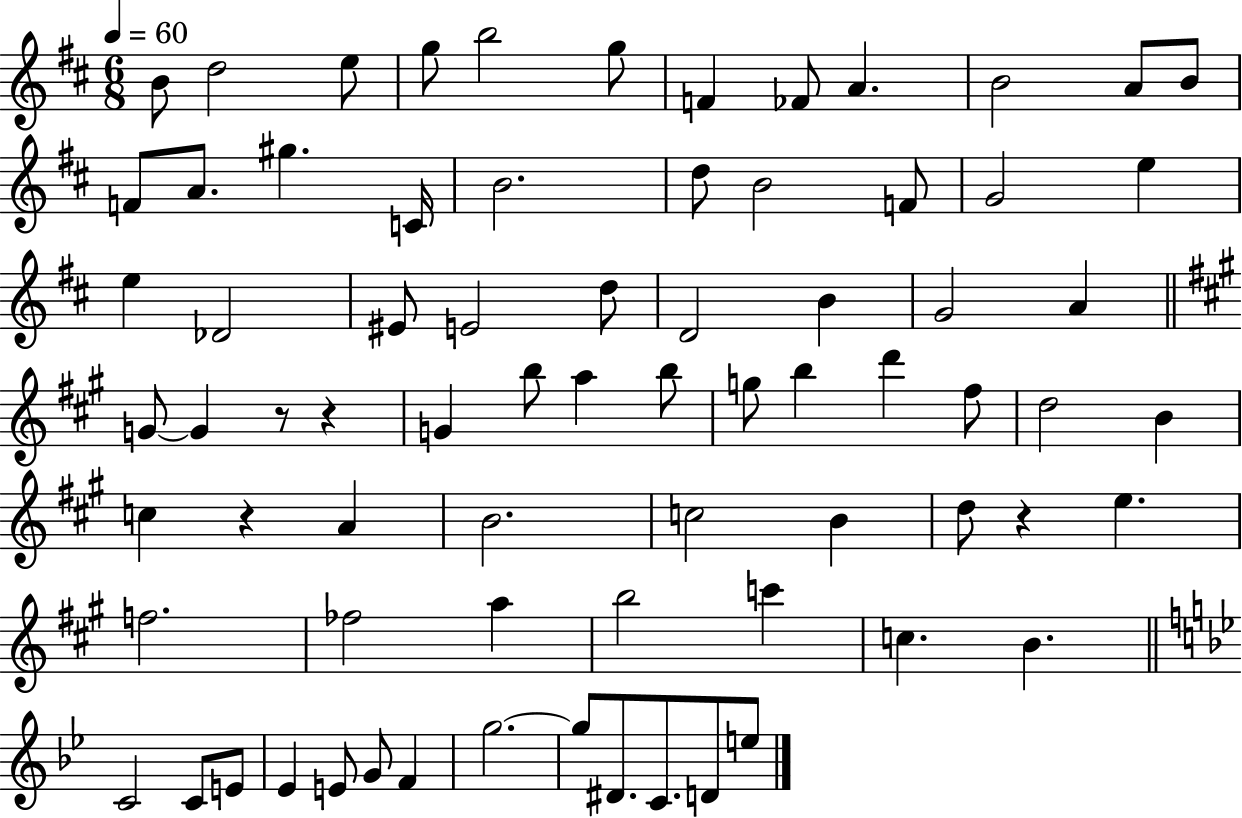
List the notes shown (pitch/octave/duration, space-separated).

B4/e D5/h E5/e G5/e B5/h G5/e F4/q Fb4/e A4/q. B4/h A4/e B4/e F4/e A4/e. G#5/q. C4/s B4/h. D5/e B4/h F4/e G4/h E5/q E5/q Db4/h E#4/e E4/h D5/e D4/h B4/q G4/h A4/q G4/e G4/q R/e R/q G4/q B5/e A5/q B5/e G5/e B5/q D6/q F#5/e D5/h B4/q C5/q R/q A4/q B4/h. C5/h B4/q D5/e R/q E5/q. F5/h. Fb5/h A5/q B5/h C6/q C5/q. B4/q. C4/h C4/e E4/e Eb4/q E4/e G4/e F4/q G5/h. G5/e D#4/e. C4/e. D4/e E5/e